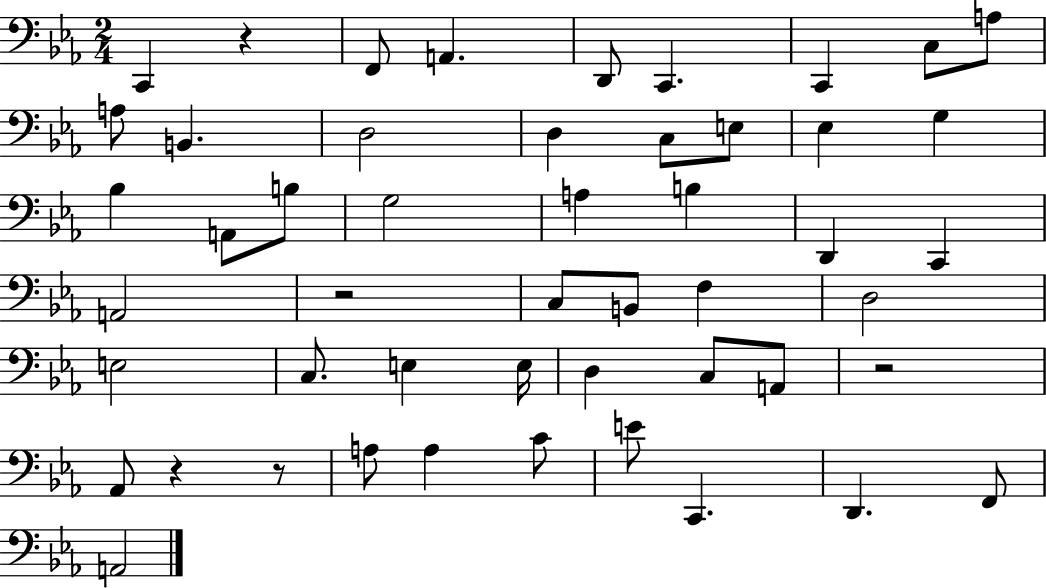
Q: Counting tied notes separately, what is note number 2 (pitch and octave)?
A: F2